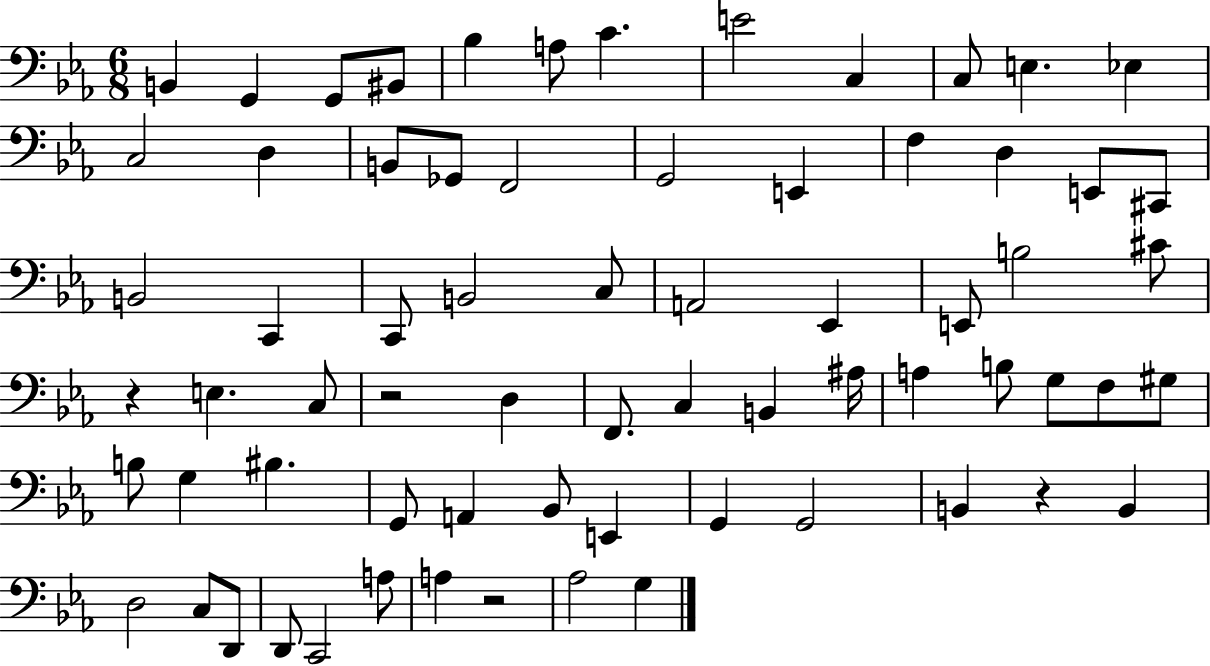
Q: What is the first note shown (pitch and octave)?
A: B2